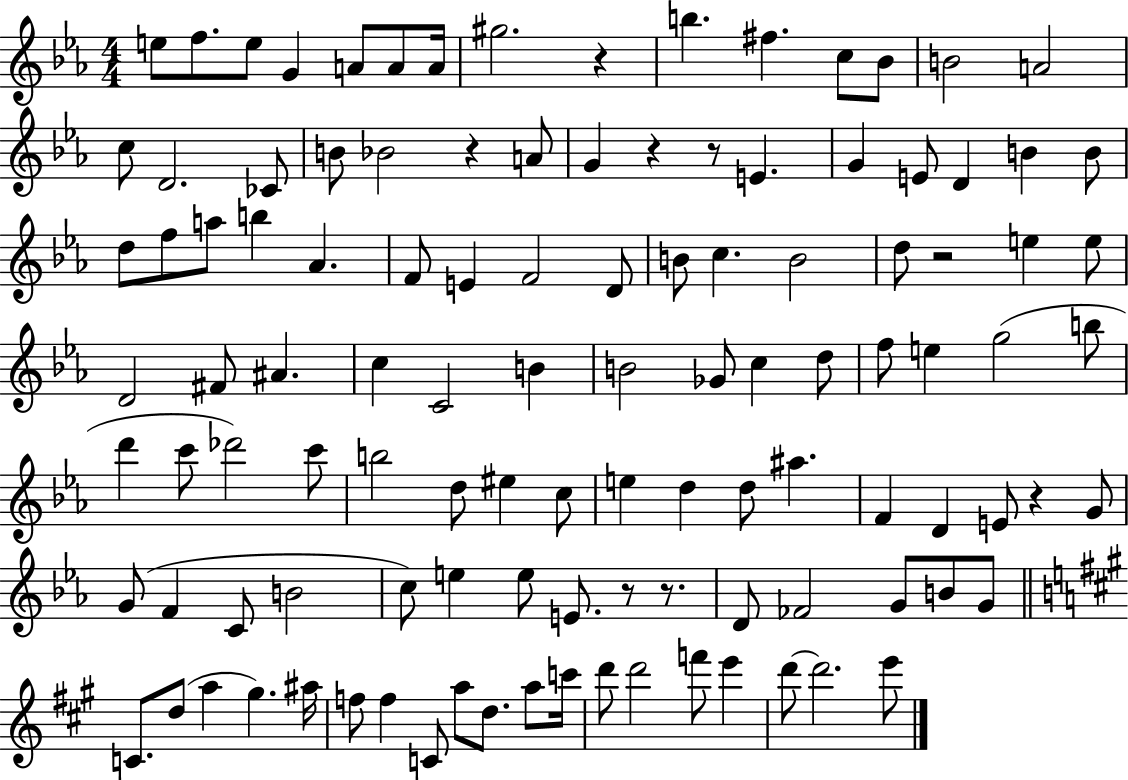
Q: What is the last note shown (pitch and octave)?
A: E6